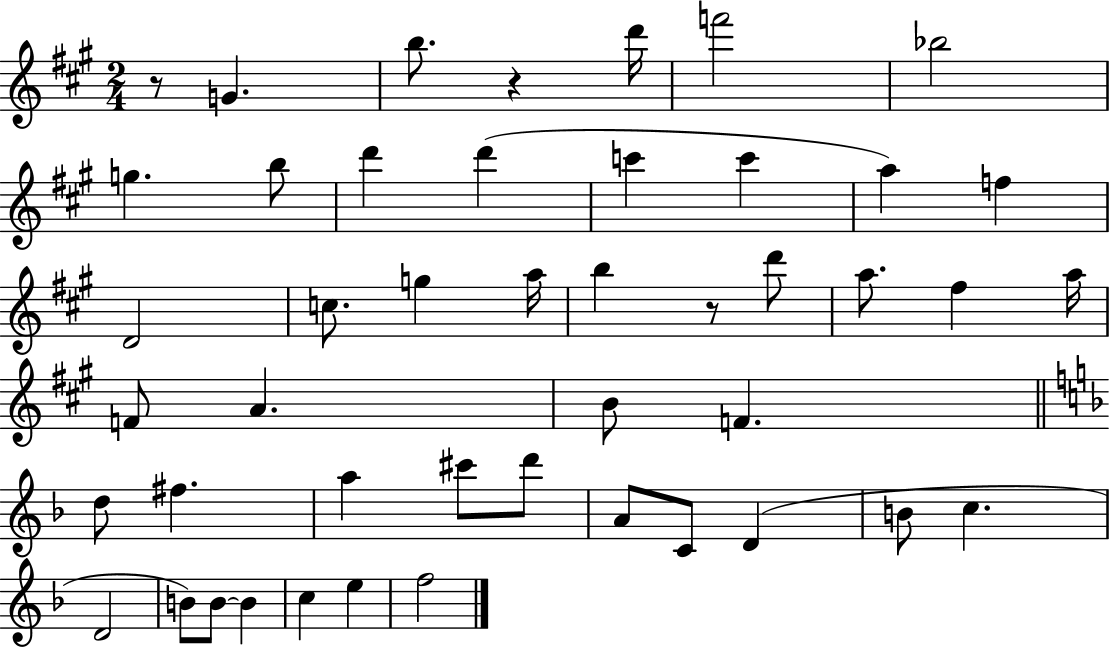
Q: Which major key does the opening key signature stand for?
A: A major